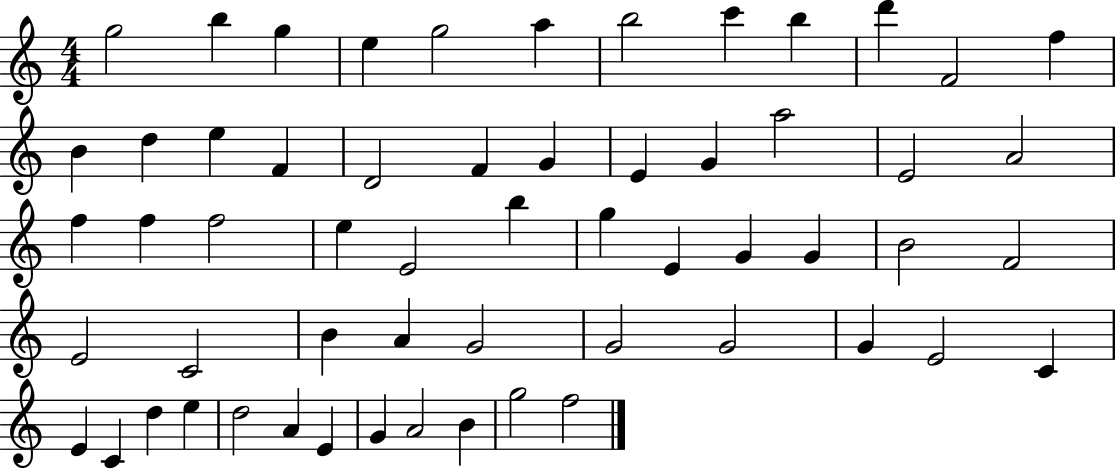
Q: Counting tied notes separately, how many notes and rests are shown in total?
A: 58